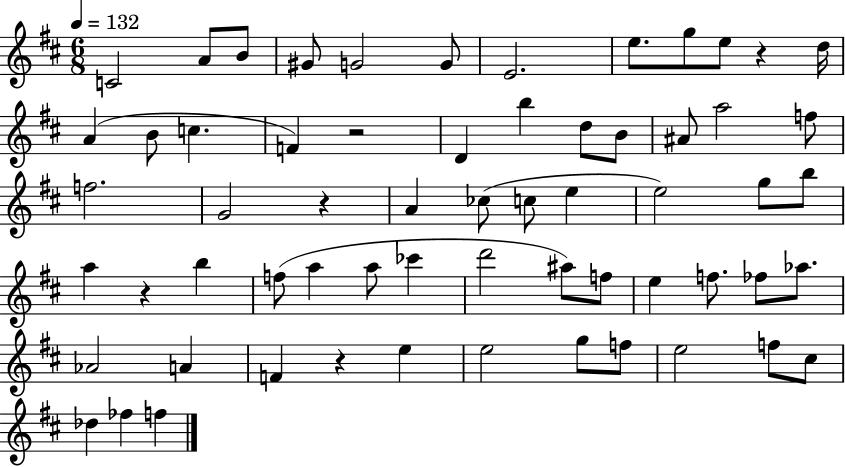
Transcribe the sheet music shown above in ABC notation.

X:1
T:
M:6/8
L:1/8
Q:1/4=132
K:D
=C4 A B | ^G =G4 =G | E6 | e3/2 g e z2 d/2 |
(A2 B =c3 | =F2) z4 | D2 b2 d B | ^A =a4 =f |
=f6 | G4 z2 | A2 (_c =c e2 | e4) g b |
a2 z2 b2 | (=f a2 a _c'2 | d'4 ^a) =f | e2 =f3/2 _f _a3/2 |
_A4 =A2 | =F2 z2 e2 | e4 g =f | e4 =f c |
_d2 _f2 =f2 |]